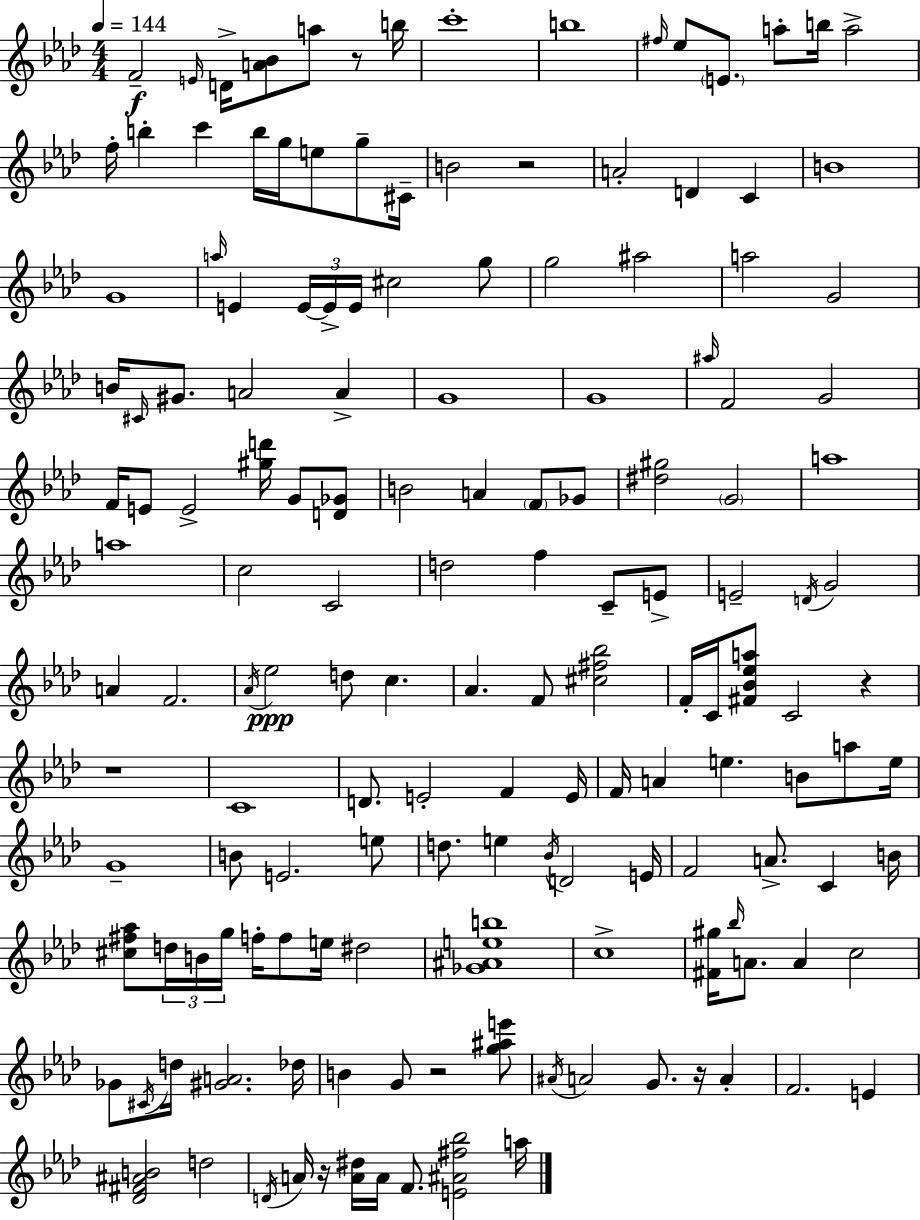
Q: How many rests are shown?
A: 7